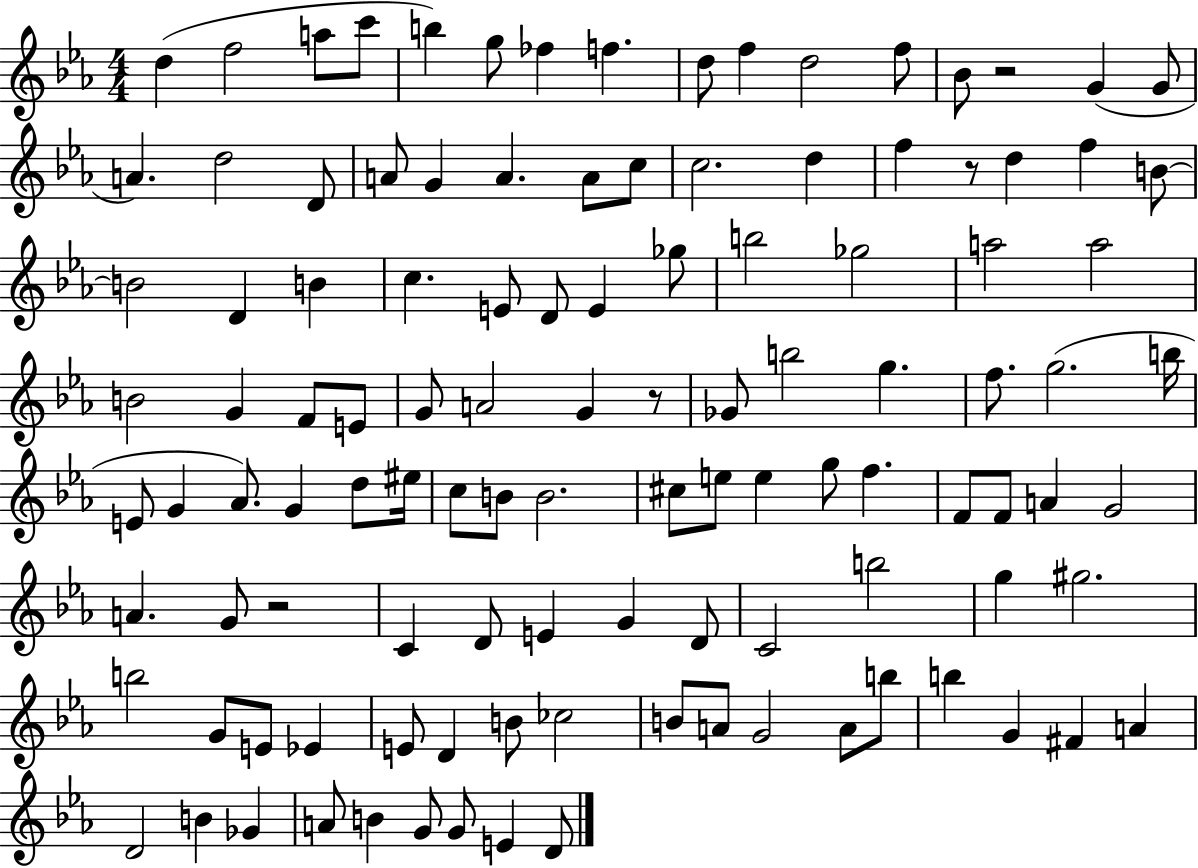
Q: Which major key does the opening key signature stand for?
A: Eb major